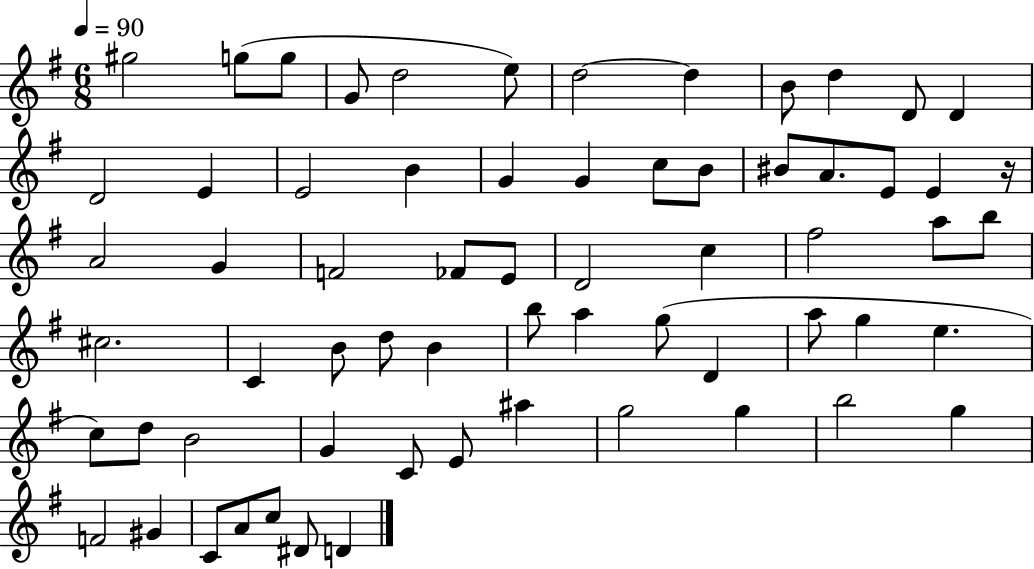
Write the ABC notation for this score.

X:1
T:
M:6/8
L:1/8
Q:1/4=90
K:G
^g4 (=g =g | G d4 e) | d4- d2 | B d2 D D2 |
D4 E2 | E4 B2 | G2 G2 c B | ^B A3/2 E E2 z/2 |
A4 G2 | =F4 _F E | D4 c2 | f4 a b |
^c6 | C2 B d B2 | b a2 (g D2 | a g2 e3 |
c) d B4 | G2 C E ^a2 | g4 g2 | b4 g2 |
=F4 ^G2 | C A c ^D =D2 |]